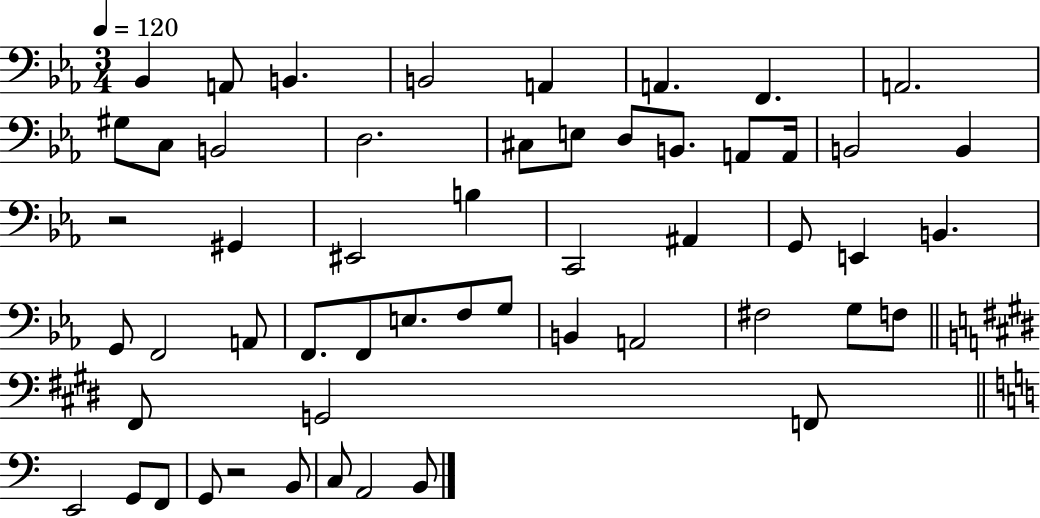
Bb2/q A2/e B2/q. B2/h A2/q A2/q. F2/q. A2/h. G#3/e C3/e B2/h D3/h. C#3/e E3/e D3/e B2/e. A2/e A2/s B2/h B2/q R/h G#2/q E#2/h B3/q C2/h A#2/q G2/e E2/q B2/q. G2/e F2/h A2/e F2/e. F2/e E3/e. F3/e G3/e B2/q A2/h F#3/h G3/e F3/e F#2/e G2/h F2/e E2/h G2/e F2/e G2/e R/h B2/e C3/e A2/h B2/e